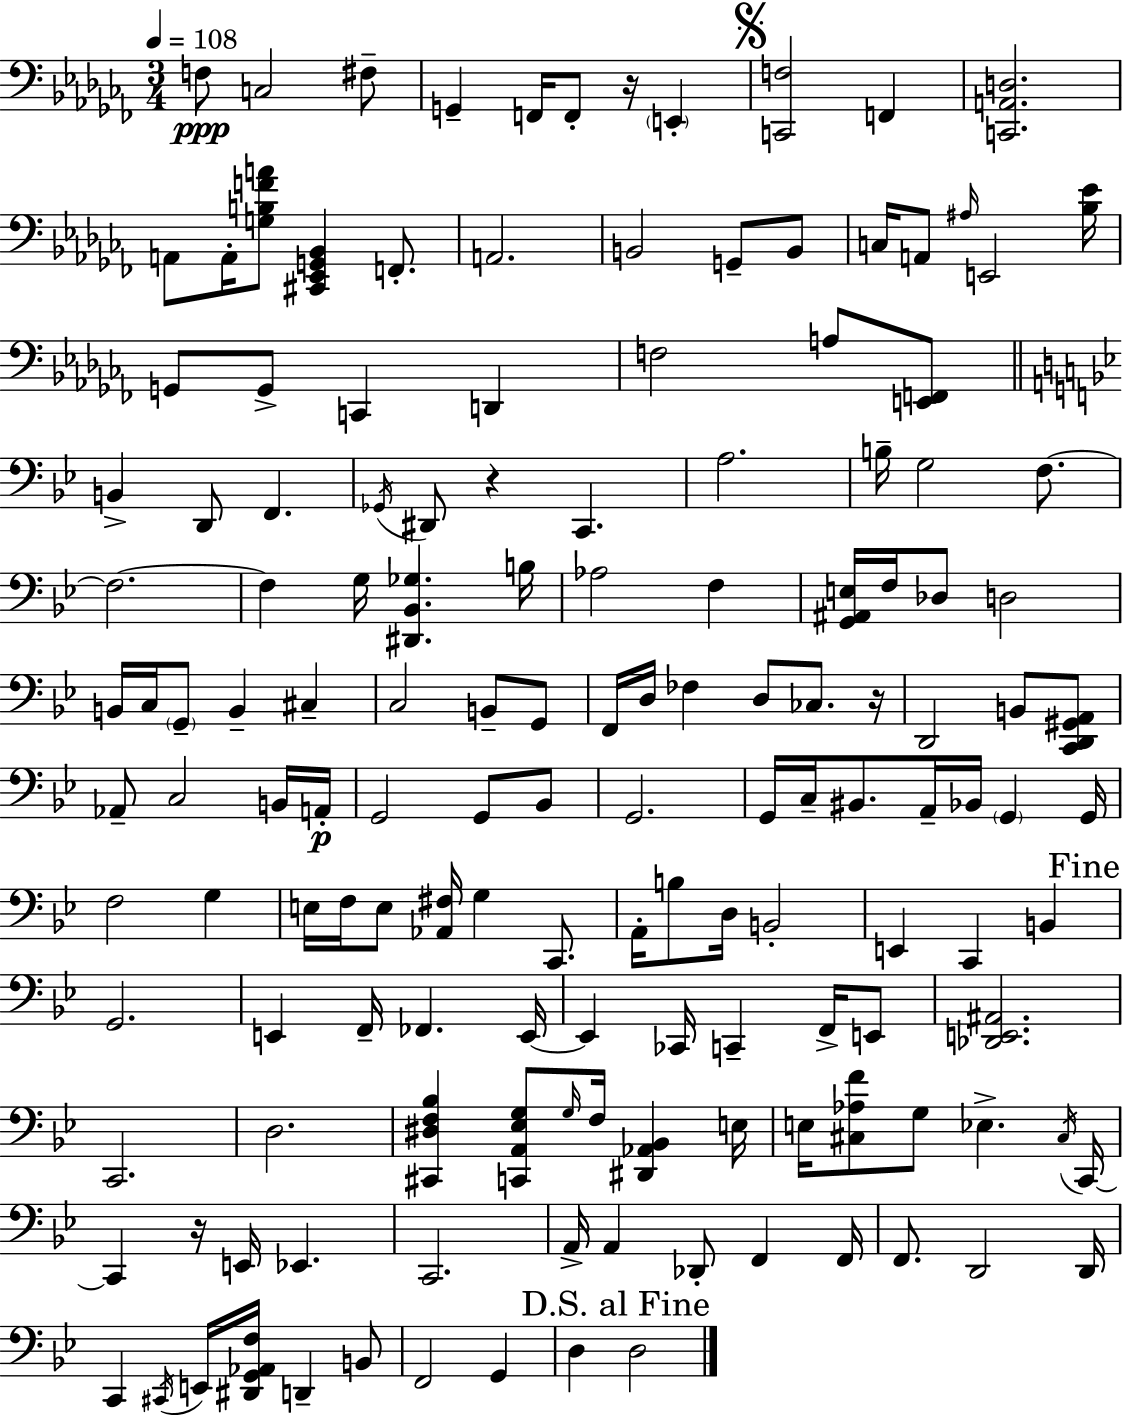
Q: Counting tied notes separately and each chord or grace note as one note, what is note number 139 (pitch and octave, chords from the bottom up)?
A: [D#2,G2,Ab2,F3]